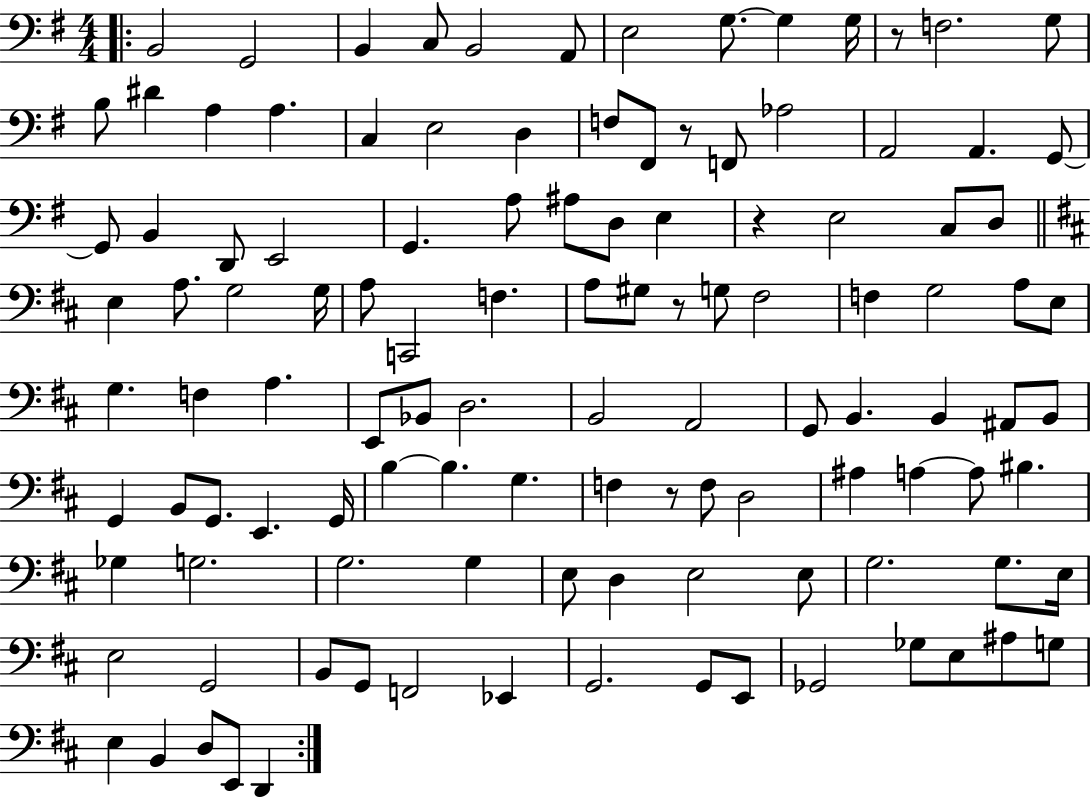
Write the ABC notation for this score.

X:1
T:
M:4/4
L:1/8
K:G clef=bass
|: B,,4 G,,4 | B,,2 C, B,,4 A,, | E,4 G,3/2- G,2 G,/2 | z =F,6 G, |
B, ^D2 A,2 A,3 | C,2 E,4 D,2 | =F, ^F,, z =F,, _A,4 | A,,4 A,,3 G,,- |
G,, B,,2 D,, E,,4 | G,,3 A, ^A, D, E,2 | z2 E,4 C, D, ||
K:Bm clef=bass
E,2 A,3/2 G,4 G,/2 | A, =C,,4 =F,3 | A, ^G, z =G, F,4 | =F,2 G,4 A, E, |
G,3 =F,2 A,3 | E,, _B,, D,6 | B,,4 A,,4 | G,, B,,3 B,,2 ^A,, B,, |
G,,2 B,, G,,3/2 E,,3 G,,/2 | B,2- B,3 G,3 | =F,2 z =F, D,4 | ^A,2 =A,2- =A, ^B,3 |
_G,2 =G,6 | G,6 G,2 | E, D,2 E,4 E, | G,6 G,3/2 E,/2 |
E,4 G,,4 | B,, G,, =F,,4 _E,,2 | G,,6 G,, E,, | _G,,4 _G, E, ^A, =G, |
E,2 B,,2 D, E,, D,,2 :|